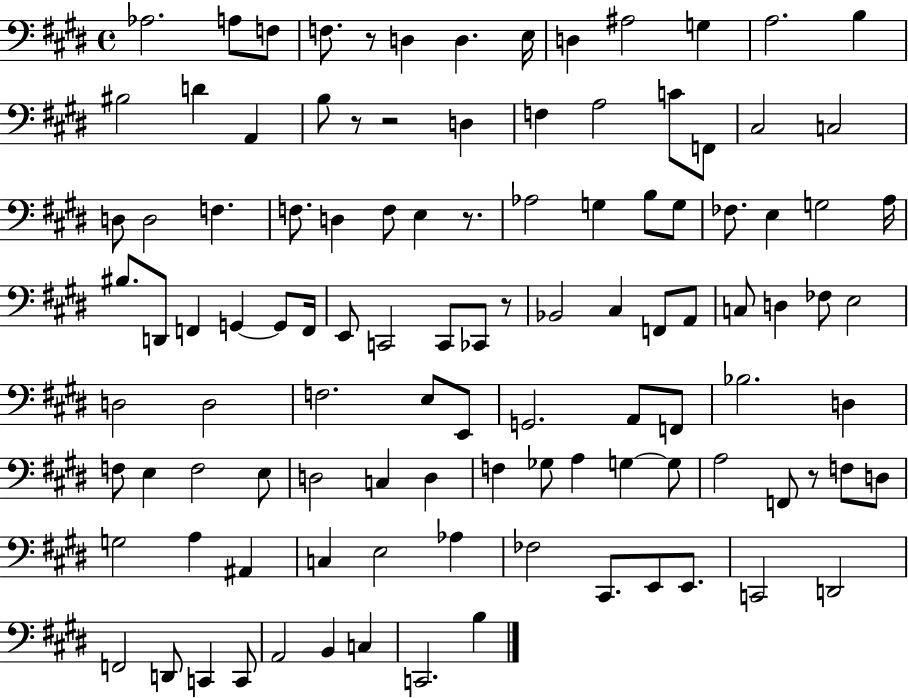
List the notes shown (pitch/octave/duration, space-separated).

Ab3/h. A3/e F3/e F3/e. R/e D3/q D3/q. E3/s D3/q A#3/h G3/q A3/h. B3/q B#3/h D4/q A2/q B3/e R/e R/h D3/q F3/q A3/h C4/e F2/e C#3/h C3/h D3/e D3/h F3/q. F3/e. D3/q F3/e E3/q R/e. Ab3/h G3/q B3/e G3/e Fb3/e. E3/q G3/h A3/s B#3/e. D2/e F2/q G2/q G2/e F2/s E2/e C2/h C2/e Cb2/e R/e Bb2/h C#3/q F2/e A2/e C3/e D3/q Fb3/e E3/h D3/h D3/h F3/h. E3/e E2/e G2/h. A2/e F2/e Bb3/h. D3/q F3/e E3/q F3/h E3/e D3/h C3/q D3/q F3/q Gb3/e A3/q G3/q G3/e A3/h F2/e R/e F3/e D3/e G3/h A3/q A#2/q C3/q E3/h Ab3/q Fb3/h C#2/e. E2/e E2/e. C2/h D2/h F2/h D2/e C2/q C2/e A2/h B2/q C3/q C2/h. B3/q